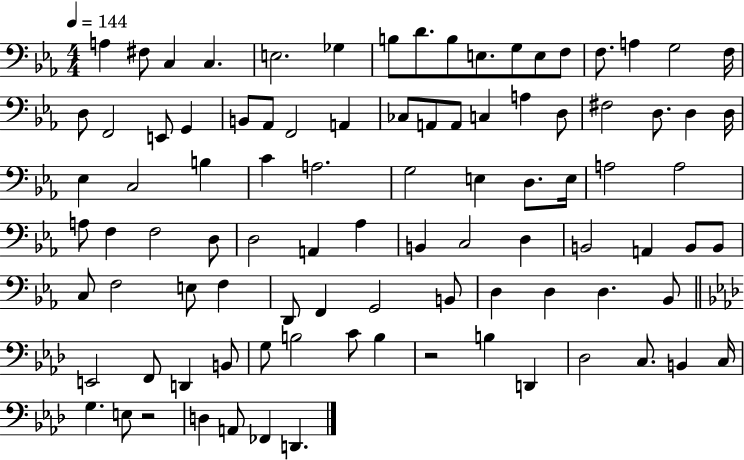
{
  \clef bass
  \numericTimeSignature
  \time 4/4
  \key ees \major
  \tempo 4 = 144
  a4 fis8 c4 c4. | e2. ges4 | b8 d'8. b8 e8. g8 e8 f8 | f8. a4 g2 f16 | \break d8 f,2 e,8 g,4 | b,8 aes,8 f,2 a,4 | ces8 a,8 a,8 c4 a4 d8 | fis2 d8. d4 d16 | \break ees4 c2 b4 | c'4 a2. | g2 e4 d8. e16 | a2 a2 | \break a8 f4 f2 d8 | d2 a,4 aes4 | b,4 c2 d4 | b,2 a,4 b,8 b,8 | \break c8 f2 e8 f4 | d,8 f,4 g,2 b,8 | d4 d4 d4. bes,8 | \bar "||" \break \key aes \major e,2 f,8 d,4 b,8 | g8 b2 c'8 b4 | r2 b4 d,4 | des2 c8. b,4 c16 | \break g4. e8 r2 | d4 a,8 fes,4 d,4. | \bar "|."
}